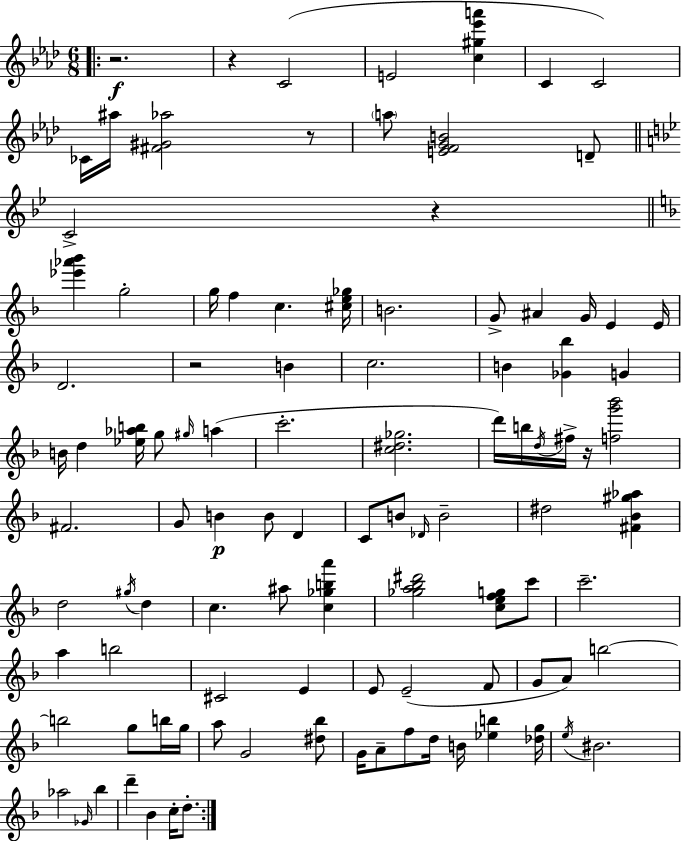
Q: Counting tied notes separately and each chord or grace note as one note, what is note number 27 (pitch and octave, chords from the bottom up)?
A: C5